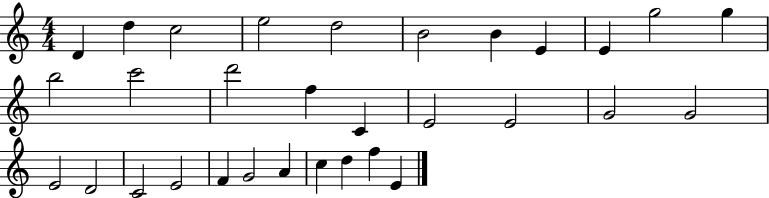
X:1
T:
M:4/4
L:1/8
K:C
D2 d2 c4 | e4 d4 | B4 B2 E2 | E2 g4 g2 |
b4 c'4 | d'4 f2 C2 | E4 E4 | G4 G4 |
E4 D4 | C4 E4 | F2 G4 A2 | c2 d2 f2 E2 |]